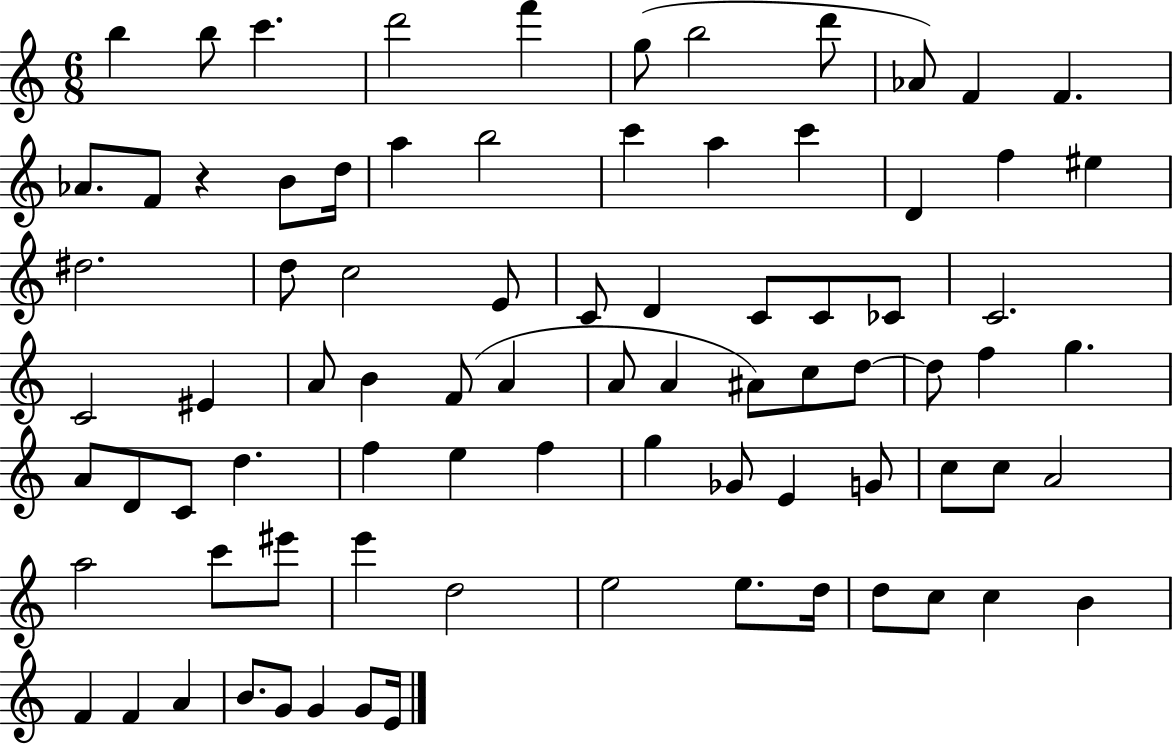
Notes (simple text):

B5/q B5/e C6/q. D6/h F6/q G5/e B5/h D6/e Ab4/e F4/q F4/q. Ab4/e. F4/e R/q B4/e D5/s A5/q B5/h C6/q A5/q C6/q D4/q F5/q E#5/q D#5/h. D5/e C5/h E4/e C4/e D4/q C4/e C4/e Cb4/e C4/h. C4/h E#4/q A4/e B4/q F4/e A4/q A4/e A4/q A#4/e C5/e D5/e D5/e F5/q G5/q. A4/e D4/e C4/e D5/q. F5/q E5/q F5/q G5/q Gb4/e E4/q G4/e C5/e C5/e A4/h A5/h C6/e E#6/e E6/q D5/h E5/h E5/e. D5/s D5/e C5/e C5/q B4/q F4/q F4/q A4/q B4/e. G4/e G4/q G4/e E4/s